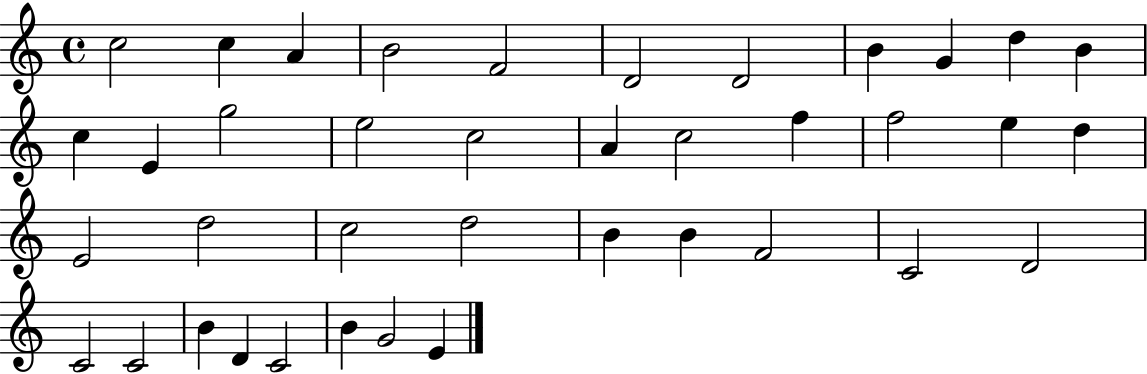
C5/h C5/q A4/q B4/h F4/h D4/h D4/h B4/q G4/q D5/q B4/q C5/q E4/q G5/h E5/h C5/h A4/q C5/h F5/q F5/h E5/q D5/q E4/h D5/h C5/h D5/h B4/q B4/q F4/h C4/h D4/h C4/h C4/h B4/q D4/q C4/h B4/q G4/h E4/q